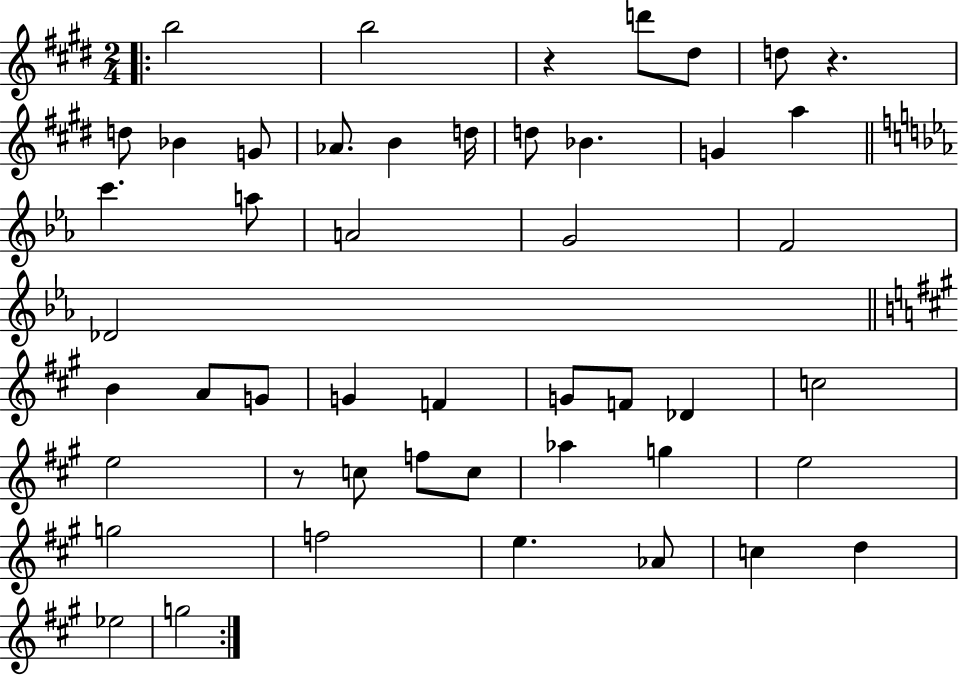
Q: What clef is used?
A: treble